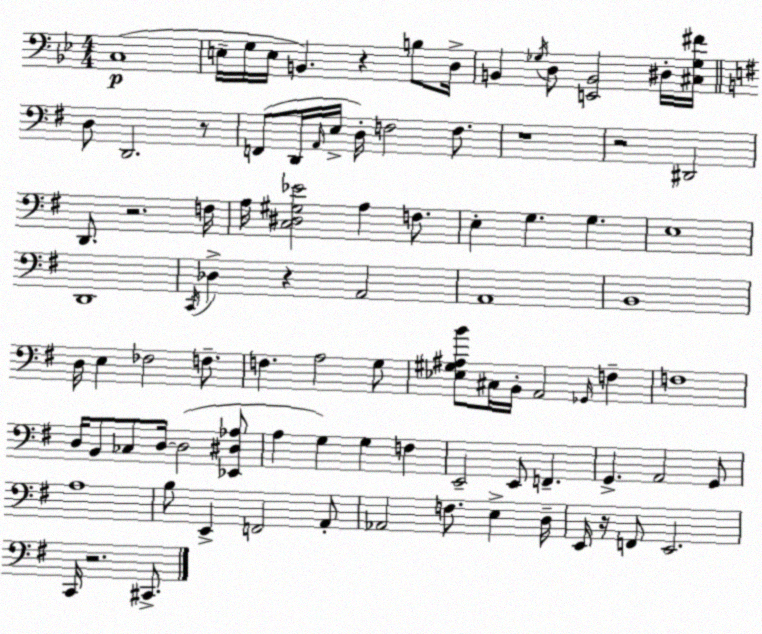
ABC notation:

X:1
T:
M:4/4
L:1/8
K:Bb clef=bass
(!p!C,8 | !tenuto!=E,/2 G,/2 =E,/2 =B,,3) z2 =B, !accent!D,/2 | =B,,2 {/_G,/2} D, [=E,,=B,,]4 .^D,/2 [^C,_G,^F]/2 ||
K:G clef=bass
D, D,,6 z | (=F,, D,,/2 {A,,/2} !accent!E,/2 .D,/2) =F,4 =F,3/2 | z8 | z4 ^D,,4 |
D,,3/2 z6 =F,/2 | A,/2 [C,^D,^G,_E]4 A,2 =F,3/2 | .E,2 G,3 G,3 | E,8 |
D,,8 | {/C,,/2} !accent!_D,2 z2 A,,4 | A,,8 | B,,8 |
D,/2 E,2 _F,4 !tenuto!=F,3/2 | =F,3 A,4 G, | [_E,^G,^A,B] ^C,/2 .B,,/2 =A,,4 {_G,,/2} !tenuto!=F,2 | =F,8 |
D,/2 B,, _C, D,/2- (D,4 [_E,,^D,_A,] | A,2 G,2) G,2 =F,2 | !tenuto!E,,4 E,, !tenuto!=F,,3 | !accent!G,,3 A,,4 G,, |
A,8 | B, !accent!E,,2 =F,,4 .A,, | _A,,4 =F,3/2 !accent!E,2 !tenuto!D,/2 | E,,/2 z/2 =F,, E,,6 |
C,,/2 z6 !accent!^C,,3/2 |]